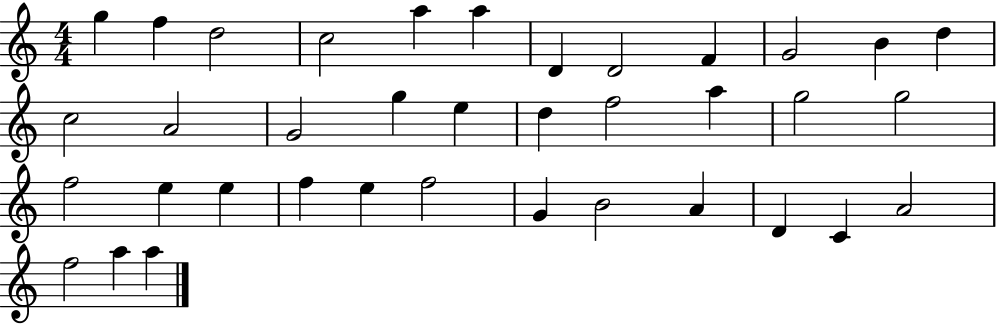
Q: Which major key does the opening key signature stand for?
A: C major